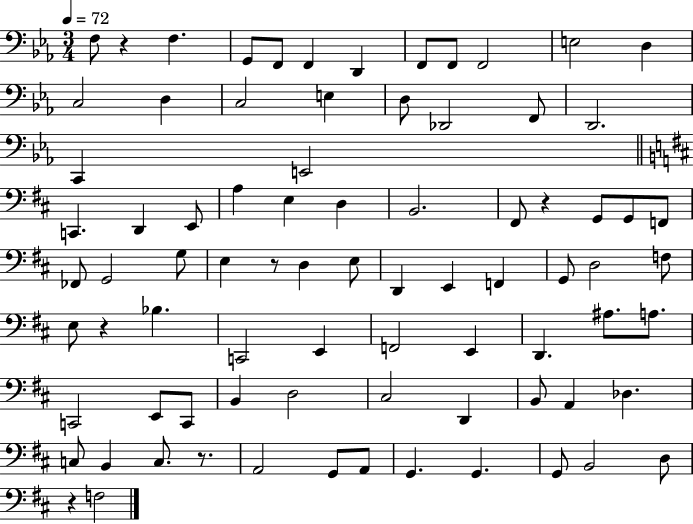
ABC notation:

X:1
T:
M:3/4
L:1/8
Q:1/4=72
K:Eb clef=bass
F, z2 F,3 | G,, F,, F,,2 D,,2 | F,, F,, F,,4 | =E,4 D,2 |
C,4 D,2 | C,4 =E,2 | D, _D,,4 F,, | D,,6 |
C,,2 =E,,4 ||
K:D clef=bass
=C,,3 D,,2 E,, | A,2 E,2 D,2 | B,,6 | F,, z2 G,, G,, =F,, |
_F,, G,,4 G, | E,2 z D,2 E, | D,,2 E,,2 =F,,2 | G,, D,4 =F, |
E, z2 _B,3 | =C,,4 E,,2 | =F,,4 E,,2 | D,,3 ^A,3/2 =A,3/2 |
=C,,4 E,, =C,, | B,,2 D,4 | C,4 D,,2 | B,, A,,2 _D,3 |
=C, B,,2 =C,3/2 z3/2 | A,,4 G,, A,, | G,,3 G,,3 | G,, B,,4 D, |
z2 =F,4 |]